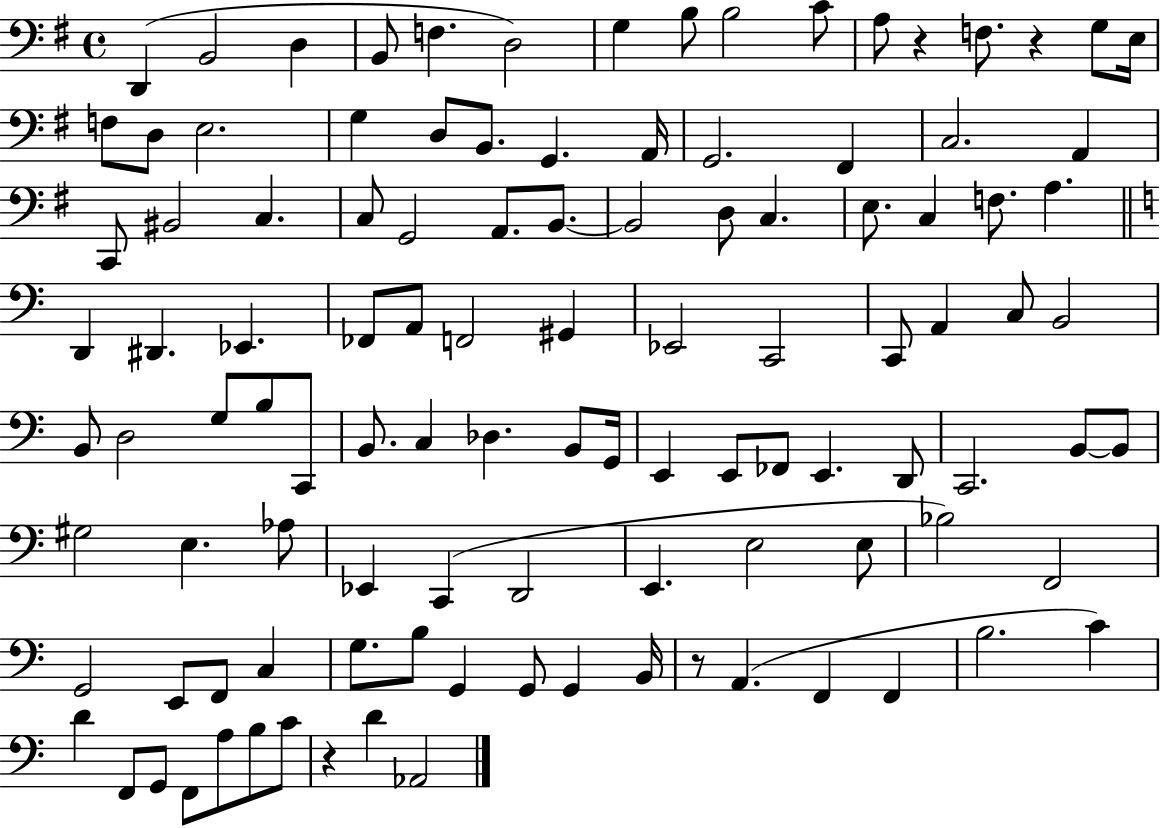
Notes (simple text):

D2/q B2/h D3/q B2/e F3/q. D3/h G3/q B3/e B3/h C4/e A3/e R/q F3/e. R/q G3/e E3/s F3/e D3/e E3/h. G3/q D3/e B2/e. G2/q. A2/s G2/h. F#2/q C3/h. A2/q C2/e B#2/h C3/q. C3/e G2/h A2/e. B2/e. B2/h D3/e C3/q. E3/e. C3/q F3/e. A3/q. D2/q D#2/q. Eb2/q. Fb2/e A2/e F2/h G#2/q Eb2/h C2/h C2/e A2/q C3/e B2/h B2/e D3/h G3/e B3/e C2/e B2/e. C3/q Db3/q. B2/e G2/s E2/q E2/e Fb2/e E2/q. D2/e C2/h. B2/e B2/e G#3/h E3/q. Ab3/e Eb2/q C2/q D2/h E2/q. E3/h E3/e Bb3/h F2/h G2/h E2/e F2/e C3/q G3/e. B3/e G2/q G2/e G2/q B2/s R/e A2/q. F2/q F2/q B3/h. C4/q D4/q F2/e G2/e F2/e A3/e B3/e C4/e R/q D4/q Ab2/h